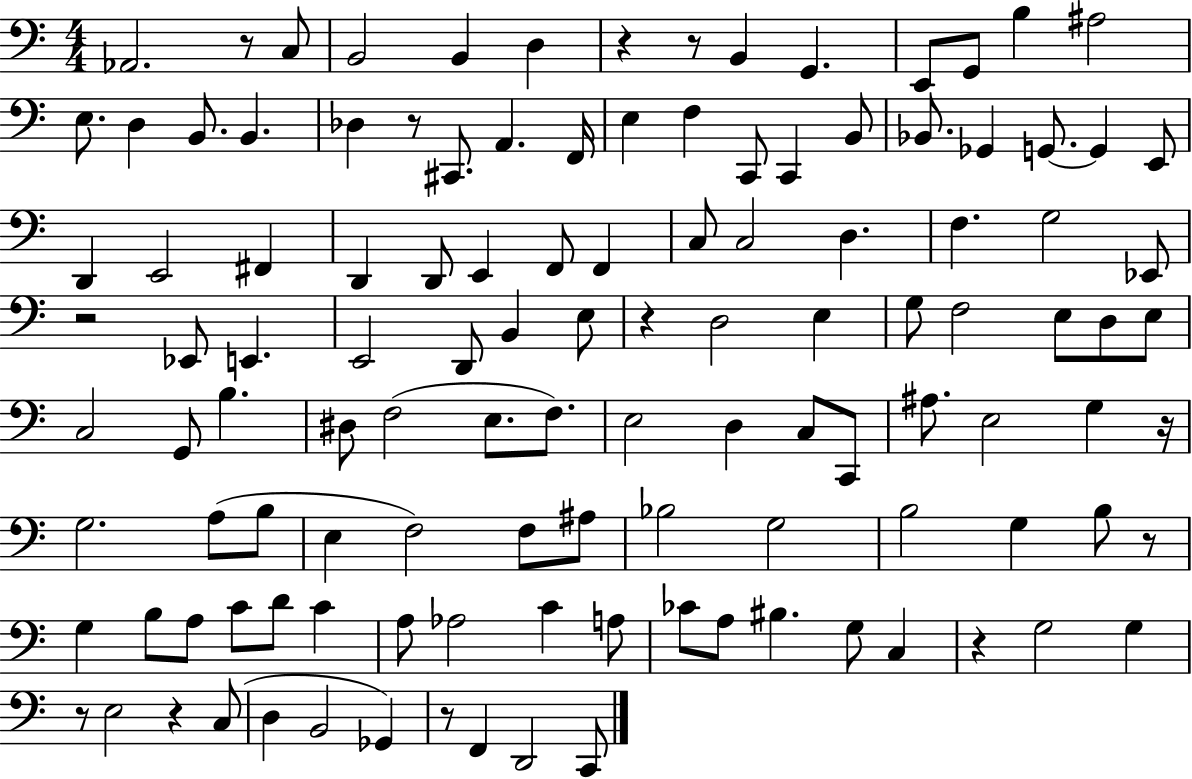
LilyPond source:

{
  \clef bass
  \numericTimeSignature
  \time 4/4
  \key c \major
  aes,2. r8 c8 | b,2 b,4 d4 | r4 r8 b,4 g,4. | e,8 g,8 b4 ais2 | \break e8. d4 b,8. b,4. | des4 r8 cis,8. a,4. f,16 | e4 f4 c,8 c,4 b,8 | bes,8. ges,4 g,8.~ g,4 e,8 | \break d,4 e,2 fis,4 | d,4 d,8 e,4 f,8 f,4 | c8 c2 d4. | f4. g2 ees,8 | \break r2 ees,8 e,4. | e,2 d,8 b,4 e8 | r4 d2 e4 | g8 f2 e8 d8 e8 | \break c2 g,8 b4. | dis8 f2( e8. f8.) | e2 d4 c8 c,8 | ais8. e2 g4 r16 | \break g2. a8( b8 | e4 f2) f8 ais8 | bes2 g2 | b2 g4 b8 r8 | \break g4 b8 a8 c'8 d'8 c'4 | a8 aes2 c'4 a8 | ces'8 a8 bis4. g8 c4 | r4 g2 g4 | \break r8 e2 r4 c8( | d4 b,2 ges,4) | r8 f,4 d,2 c,8 | \bar "|."
}